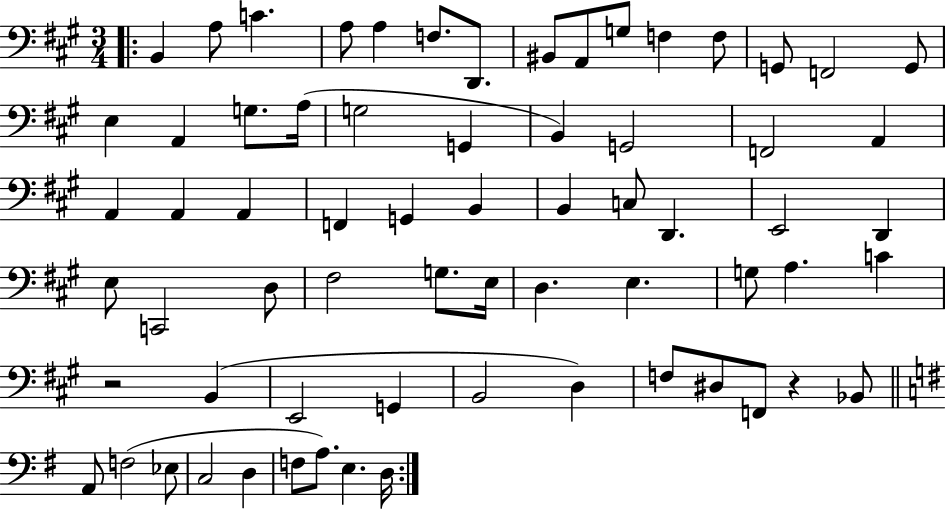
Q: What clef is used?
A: bass